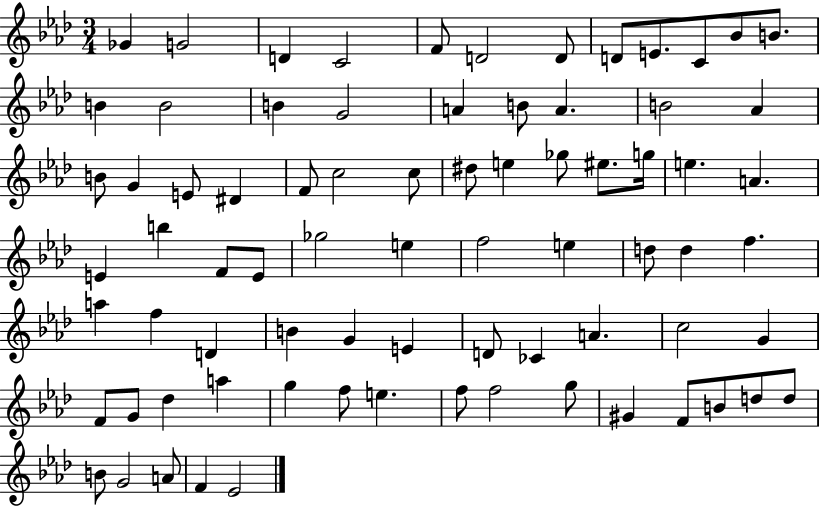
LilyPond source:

{
  \clef treble
  \numericTimeSignature
  \time 3/4
  \key aes \major
  ges'4 g'2 | d'4 c'2 | f'8 d'2 d'8 | d'8 e'8. c'8 bes'8 b'8. | \break b'4 b'2 | b'4 g'2 | a'4 b'8 a'4. | b'2 aes'4 | \break b'8 g'4 e'8 dis'4 | f'8 c''2 c''8 | dis''8 e''4 ges''8 eis''8. g''16 | e''4. a'4. | \break e'4 b''4 f'8 e'8 | ges''2 e''4 | f''2 e''4 | d''8 d''4 f''4. | \break a''4 f''4 d'4 | b'4 g'4 e'4 | d'8 ces'4 a'4. | c''2 g'4 | \break f'8 g'8 des''4 a''4 | g''4 f''8 e''4. | f''8 f''2 g''8 | gis'4 f'8 b'8 d''8 d''8 | \break b'8 g'2 a'8 | f'4 ees'2 | \bar "|."
}